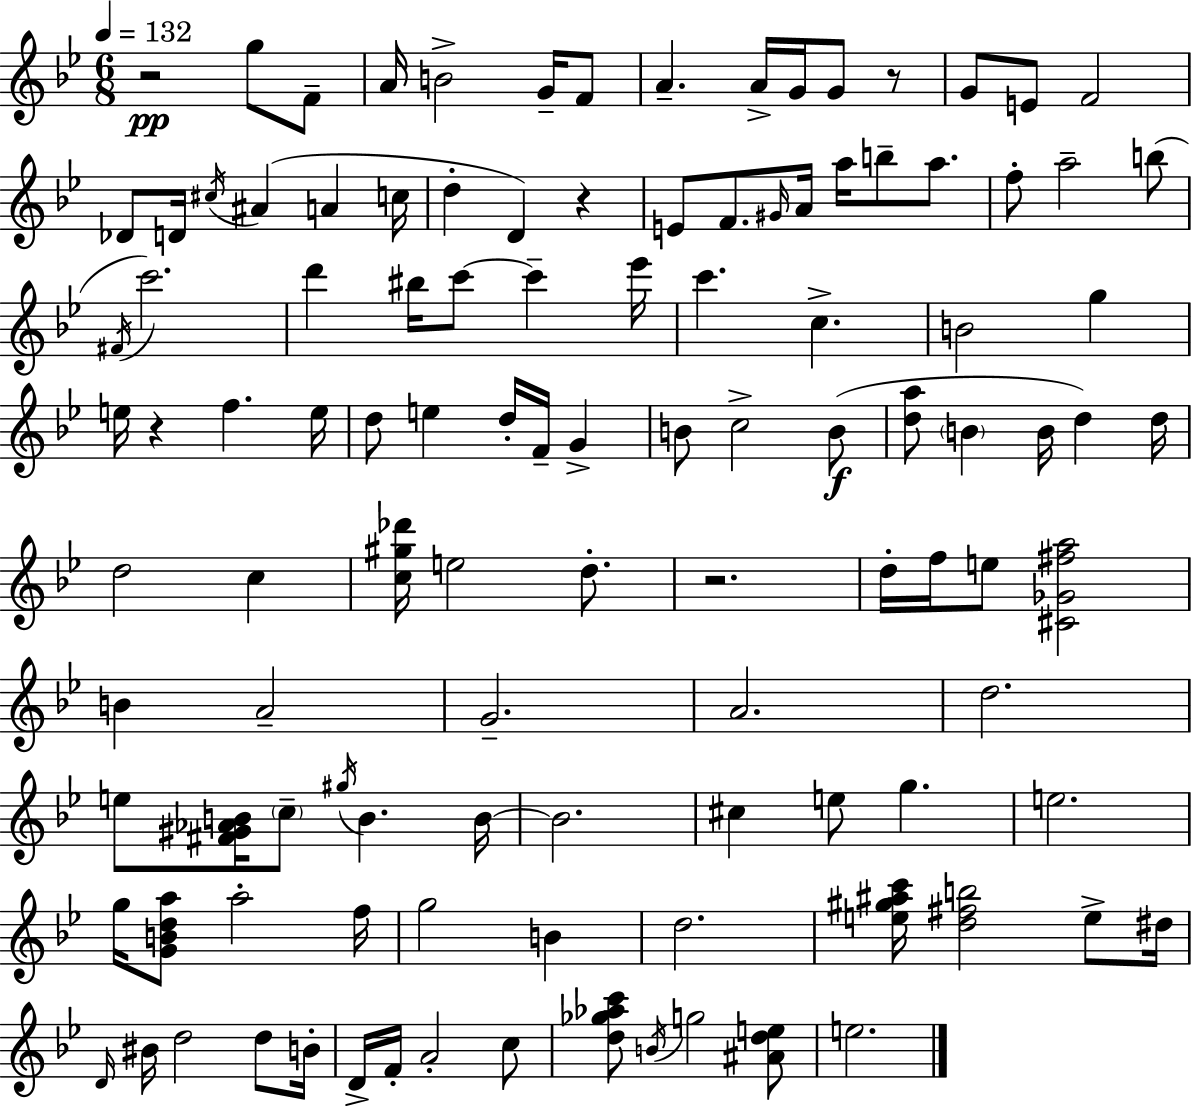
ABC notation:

X:1
T:
M:6/8
L:1/8
Q:1/4=132
K:Gm
!pp!z4 g !tenuto!F | A/2 !accent!=B4 !tenuto!G/2 F | !tenuto!A3 !accent!A/2 G/2 G z | G =E F4 |
_D =D/2 {/^c/2} (^A2 =A2 =c/2 | .d2 D2) z2 | =E F3/2 {^G/2} A/2 a/2 !tenuto!=b a3/2 | .f !tenuto!a4 (=b |
{/^F/2} c'6) | d'2 ^b/2 c'- !tenuto!c'2 e'/2 | c'3 !accent!c3 | =B4 g2 |
=e/2 z2 f3 =e/2 | d =e2 .d/2 !tenuto!F/2 !accent!G2 | =B !accent!c4 (!f!=B | [da] =B2 =B/2 d2) d/2 |
d4 c2 | [c^g_d']/2 =e4 .=d3/2 | z6 | .d/2 f/2 =e [^C_G^fa]4 |
=B2 !tenuto!A4 | !tenuto!G6 | A6 | d6 |
=e [^F^G_A=B]/2 !tenuto!c {/^g/2} =B3 =B/2- | =B6 | ^c2 =e g3 | =e6 |
g/2 [G=Bda] .a4 f/2 | g4 =B2 | d6 | [=e^g^ac']/2 [d^f=b]4 !accent!=e ^d/2 |
{D/2} ^B/2 d4 d .=B/2 | !accent!D/2 .F/2 .A4 c | [d_g_ac'] {/=B/2} =g4 [^Ad=e] | =e6 |]